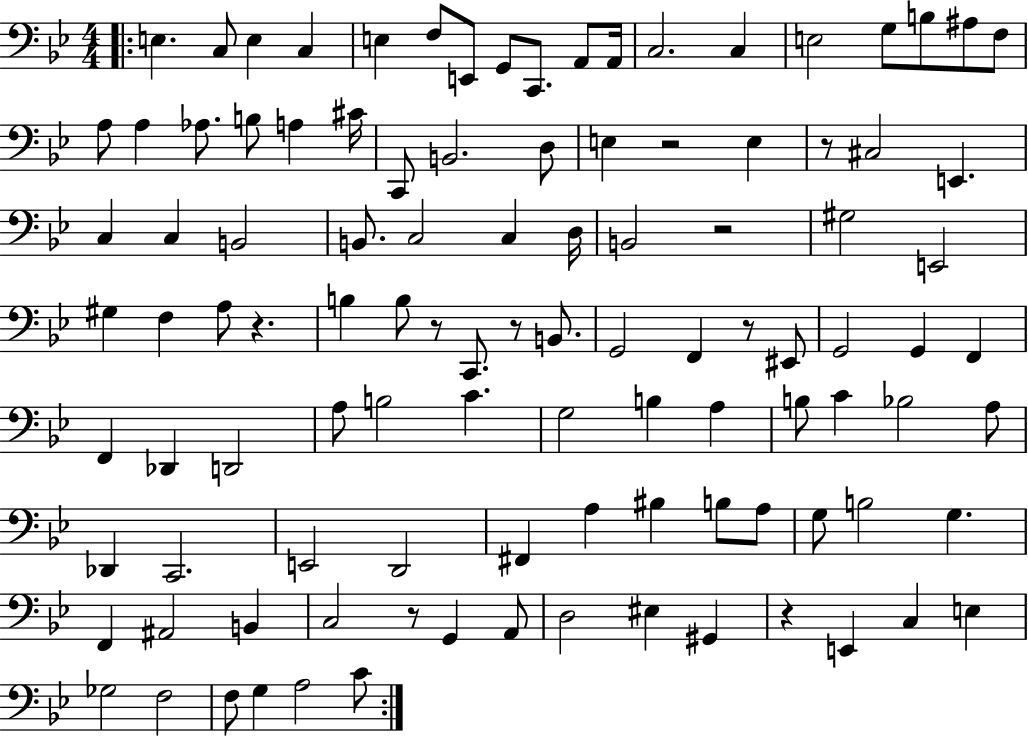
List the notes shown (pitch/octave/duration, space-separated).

E3/q. C3/e E3/q C3/q E3/q F3/e E2/e G2/e C2/e. A2/e A2/s C3/h. C3/q E3/h G3/e B3/e A#3/e F3/e A3/e A3/q Ab3/e. B3/e A3/q C#4/s C2/e B2/h. D3/e E3/q R/h E3/q R/e C#3/h E2/q. C3/q C3/q B2/h B2/e. C3/h C3/q D3/s B2/h R/h G#3/h E2/h G#3/q F3/q A3/e R/q. B3/q B3/e R/e C2/e. R/e B2/e. G2/h F2/q R/e E#2/e G2/h G2/q F2/q F2/q Db2/q D2/h A3/e B3/h C4/q. G3/h B3/q A3/q B3/e C4/q Bb3/h A3/e Db2/q C2/h. E2/h D2/h F#2/q A3/q B#3/q B3/e A3/e G3/e B3/h G3/q. F2/q A#2/h B2/q C3/h R/e G2/q A2/e D3/h E#3/q G#2/q R/q E2/q C3/q E3/q Gb3/h F3/h F3/e G3/q A3/h C4/e